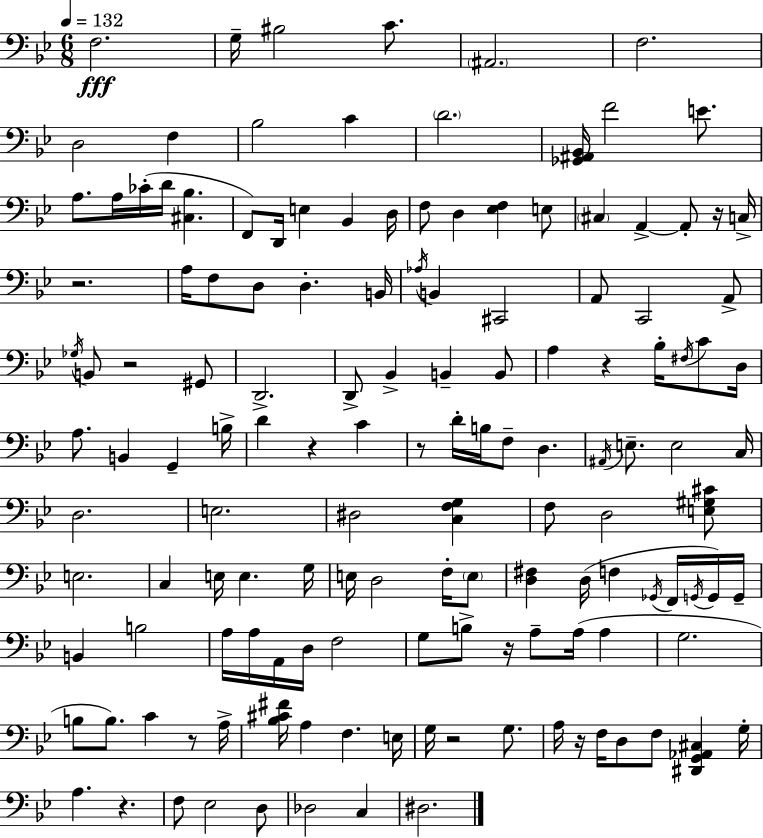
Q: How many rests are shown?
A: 11